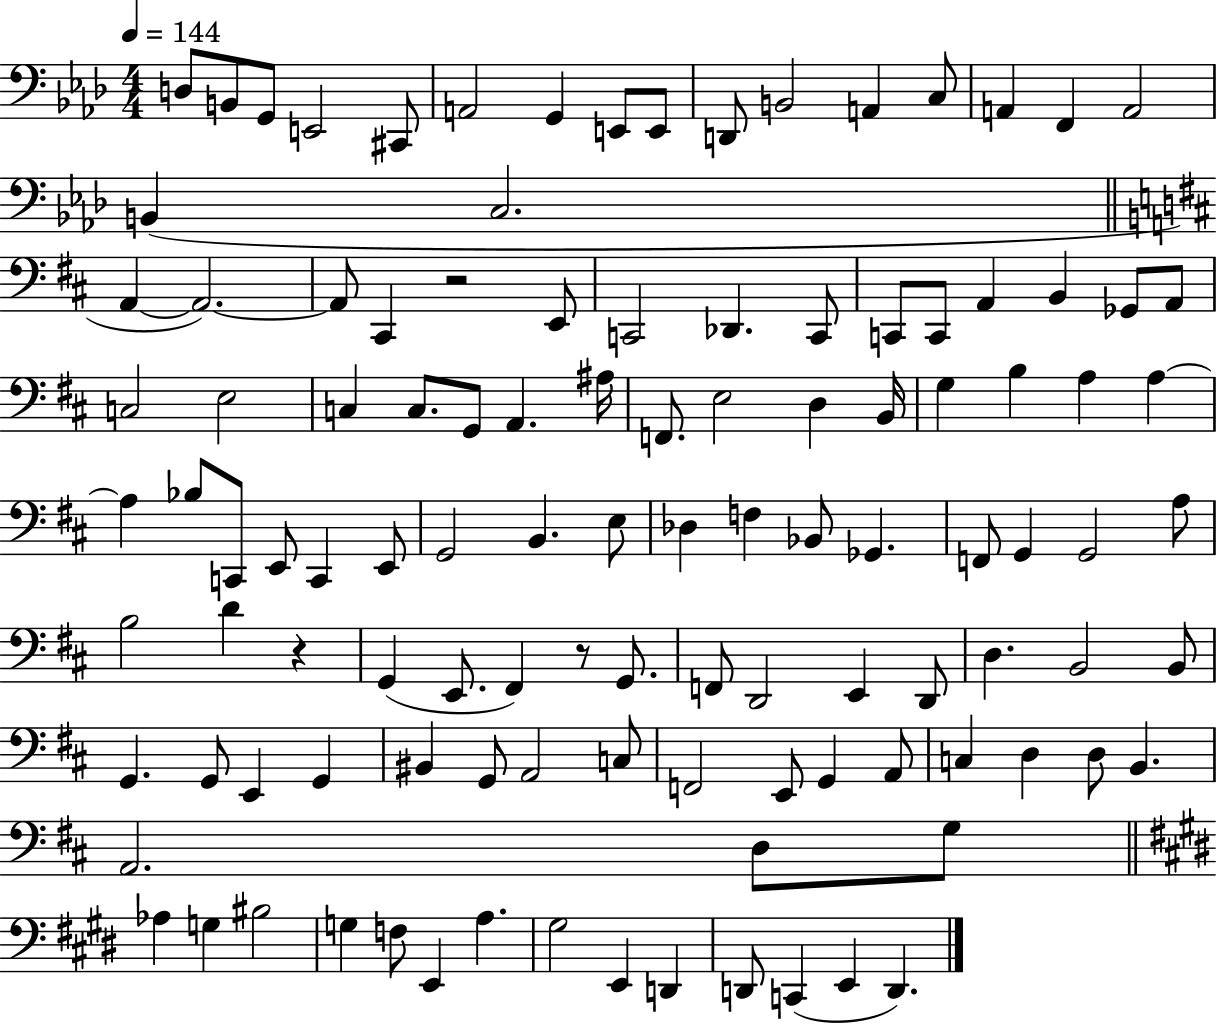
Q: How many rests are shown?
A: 3